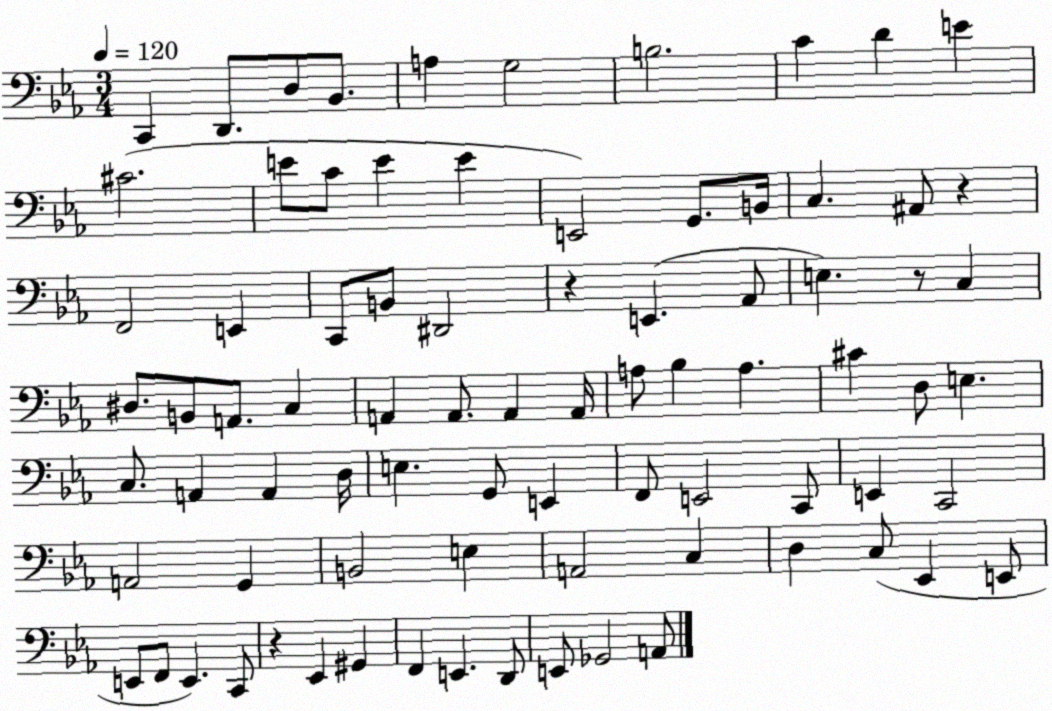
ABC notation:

X:1
T:
M:3/4
L:1/8
Q:1/4=120
K:Eb clef=bass
C,,2 D,,3/2 D, B,,3/2 | =A,2 G,4 | =B,6 | C2 D2 =E2 |
(^C6 | =E C =E2 =E2 | =E,,4) G,,3/2 =B,,/2 | C,3 ^A,, z2 |
F,,4 =E,,2 | C,, =B,, ^D,,4 | z2 (=E,,3 A,, | =E,3) z C,2 |
^D,3/2 =B,, =A,,3/2 C,2 | =A,,2 =A,,3/2 =A,,2 =A,,/2 | =A, B,2 =A,3 | ^C2 D, =E,3 |
C,3/2 =A,,2 =A,,2 D,/2 | =E,3 G,, =E,,2 | F,, =E,,4 C,, | =E,,2 C,,4 |
=A,,4 G,,2 | =B,,4 =E,2 | =A,,4 C,2 | D,2 (C, E,,2 =E,, |
=E,, F,, =E,,3) C,, | z2 E,,2 ^G,,2 | F,,2 =E,,3 D,, | =E,, _G,,4 =A,, |]